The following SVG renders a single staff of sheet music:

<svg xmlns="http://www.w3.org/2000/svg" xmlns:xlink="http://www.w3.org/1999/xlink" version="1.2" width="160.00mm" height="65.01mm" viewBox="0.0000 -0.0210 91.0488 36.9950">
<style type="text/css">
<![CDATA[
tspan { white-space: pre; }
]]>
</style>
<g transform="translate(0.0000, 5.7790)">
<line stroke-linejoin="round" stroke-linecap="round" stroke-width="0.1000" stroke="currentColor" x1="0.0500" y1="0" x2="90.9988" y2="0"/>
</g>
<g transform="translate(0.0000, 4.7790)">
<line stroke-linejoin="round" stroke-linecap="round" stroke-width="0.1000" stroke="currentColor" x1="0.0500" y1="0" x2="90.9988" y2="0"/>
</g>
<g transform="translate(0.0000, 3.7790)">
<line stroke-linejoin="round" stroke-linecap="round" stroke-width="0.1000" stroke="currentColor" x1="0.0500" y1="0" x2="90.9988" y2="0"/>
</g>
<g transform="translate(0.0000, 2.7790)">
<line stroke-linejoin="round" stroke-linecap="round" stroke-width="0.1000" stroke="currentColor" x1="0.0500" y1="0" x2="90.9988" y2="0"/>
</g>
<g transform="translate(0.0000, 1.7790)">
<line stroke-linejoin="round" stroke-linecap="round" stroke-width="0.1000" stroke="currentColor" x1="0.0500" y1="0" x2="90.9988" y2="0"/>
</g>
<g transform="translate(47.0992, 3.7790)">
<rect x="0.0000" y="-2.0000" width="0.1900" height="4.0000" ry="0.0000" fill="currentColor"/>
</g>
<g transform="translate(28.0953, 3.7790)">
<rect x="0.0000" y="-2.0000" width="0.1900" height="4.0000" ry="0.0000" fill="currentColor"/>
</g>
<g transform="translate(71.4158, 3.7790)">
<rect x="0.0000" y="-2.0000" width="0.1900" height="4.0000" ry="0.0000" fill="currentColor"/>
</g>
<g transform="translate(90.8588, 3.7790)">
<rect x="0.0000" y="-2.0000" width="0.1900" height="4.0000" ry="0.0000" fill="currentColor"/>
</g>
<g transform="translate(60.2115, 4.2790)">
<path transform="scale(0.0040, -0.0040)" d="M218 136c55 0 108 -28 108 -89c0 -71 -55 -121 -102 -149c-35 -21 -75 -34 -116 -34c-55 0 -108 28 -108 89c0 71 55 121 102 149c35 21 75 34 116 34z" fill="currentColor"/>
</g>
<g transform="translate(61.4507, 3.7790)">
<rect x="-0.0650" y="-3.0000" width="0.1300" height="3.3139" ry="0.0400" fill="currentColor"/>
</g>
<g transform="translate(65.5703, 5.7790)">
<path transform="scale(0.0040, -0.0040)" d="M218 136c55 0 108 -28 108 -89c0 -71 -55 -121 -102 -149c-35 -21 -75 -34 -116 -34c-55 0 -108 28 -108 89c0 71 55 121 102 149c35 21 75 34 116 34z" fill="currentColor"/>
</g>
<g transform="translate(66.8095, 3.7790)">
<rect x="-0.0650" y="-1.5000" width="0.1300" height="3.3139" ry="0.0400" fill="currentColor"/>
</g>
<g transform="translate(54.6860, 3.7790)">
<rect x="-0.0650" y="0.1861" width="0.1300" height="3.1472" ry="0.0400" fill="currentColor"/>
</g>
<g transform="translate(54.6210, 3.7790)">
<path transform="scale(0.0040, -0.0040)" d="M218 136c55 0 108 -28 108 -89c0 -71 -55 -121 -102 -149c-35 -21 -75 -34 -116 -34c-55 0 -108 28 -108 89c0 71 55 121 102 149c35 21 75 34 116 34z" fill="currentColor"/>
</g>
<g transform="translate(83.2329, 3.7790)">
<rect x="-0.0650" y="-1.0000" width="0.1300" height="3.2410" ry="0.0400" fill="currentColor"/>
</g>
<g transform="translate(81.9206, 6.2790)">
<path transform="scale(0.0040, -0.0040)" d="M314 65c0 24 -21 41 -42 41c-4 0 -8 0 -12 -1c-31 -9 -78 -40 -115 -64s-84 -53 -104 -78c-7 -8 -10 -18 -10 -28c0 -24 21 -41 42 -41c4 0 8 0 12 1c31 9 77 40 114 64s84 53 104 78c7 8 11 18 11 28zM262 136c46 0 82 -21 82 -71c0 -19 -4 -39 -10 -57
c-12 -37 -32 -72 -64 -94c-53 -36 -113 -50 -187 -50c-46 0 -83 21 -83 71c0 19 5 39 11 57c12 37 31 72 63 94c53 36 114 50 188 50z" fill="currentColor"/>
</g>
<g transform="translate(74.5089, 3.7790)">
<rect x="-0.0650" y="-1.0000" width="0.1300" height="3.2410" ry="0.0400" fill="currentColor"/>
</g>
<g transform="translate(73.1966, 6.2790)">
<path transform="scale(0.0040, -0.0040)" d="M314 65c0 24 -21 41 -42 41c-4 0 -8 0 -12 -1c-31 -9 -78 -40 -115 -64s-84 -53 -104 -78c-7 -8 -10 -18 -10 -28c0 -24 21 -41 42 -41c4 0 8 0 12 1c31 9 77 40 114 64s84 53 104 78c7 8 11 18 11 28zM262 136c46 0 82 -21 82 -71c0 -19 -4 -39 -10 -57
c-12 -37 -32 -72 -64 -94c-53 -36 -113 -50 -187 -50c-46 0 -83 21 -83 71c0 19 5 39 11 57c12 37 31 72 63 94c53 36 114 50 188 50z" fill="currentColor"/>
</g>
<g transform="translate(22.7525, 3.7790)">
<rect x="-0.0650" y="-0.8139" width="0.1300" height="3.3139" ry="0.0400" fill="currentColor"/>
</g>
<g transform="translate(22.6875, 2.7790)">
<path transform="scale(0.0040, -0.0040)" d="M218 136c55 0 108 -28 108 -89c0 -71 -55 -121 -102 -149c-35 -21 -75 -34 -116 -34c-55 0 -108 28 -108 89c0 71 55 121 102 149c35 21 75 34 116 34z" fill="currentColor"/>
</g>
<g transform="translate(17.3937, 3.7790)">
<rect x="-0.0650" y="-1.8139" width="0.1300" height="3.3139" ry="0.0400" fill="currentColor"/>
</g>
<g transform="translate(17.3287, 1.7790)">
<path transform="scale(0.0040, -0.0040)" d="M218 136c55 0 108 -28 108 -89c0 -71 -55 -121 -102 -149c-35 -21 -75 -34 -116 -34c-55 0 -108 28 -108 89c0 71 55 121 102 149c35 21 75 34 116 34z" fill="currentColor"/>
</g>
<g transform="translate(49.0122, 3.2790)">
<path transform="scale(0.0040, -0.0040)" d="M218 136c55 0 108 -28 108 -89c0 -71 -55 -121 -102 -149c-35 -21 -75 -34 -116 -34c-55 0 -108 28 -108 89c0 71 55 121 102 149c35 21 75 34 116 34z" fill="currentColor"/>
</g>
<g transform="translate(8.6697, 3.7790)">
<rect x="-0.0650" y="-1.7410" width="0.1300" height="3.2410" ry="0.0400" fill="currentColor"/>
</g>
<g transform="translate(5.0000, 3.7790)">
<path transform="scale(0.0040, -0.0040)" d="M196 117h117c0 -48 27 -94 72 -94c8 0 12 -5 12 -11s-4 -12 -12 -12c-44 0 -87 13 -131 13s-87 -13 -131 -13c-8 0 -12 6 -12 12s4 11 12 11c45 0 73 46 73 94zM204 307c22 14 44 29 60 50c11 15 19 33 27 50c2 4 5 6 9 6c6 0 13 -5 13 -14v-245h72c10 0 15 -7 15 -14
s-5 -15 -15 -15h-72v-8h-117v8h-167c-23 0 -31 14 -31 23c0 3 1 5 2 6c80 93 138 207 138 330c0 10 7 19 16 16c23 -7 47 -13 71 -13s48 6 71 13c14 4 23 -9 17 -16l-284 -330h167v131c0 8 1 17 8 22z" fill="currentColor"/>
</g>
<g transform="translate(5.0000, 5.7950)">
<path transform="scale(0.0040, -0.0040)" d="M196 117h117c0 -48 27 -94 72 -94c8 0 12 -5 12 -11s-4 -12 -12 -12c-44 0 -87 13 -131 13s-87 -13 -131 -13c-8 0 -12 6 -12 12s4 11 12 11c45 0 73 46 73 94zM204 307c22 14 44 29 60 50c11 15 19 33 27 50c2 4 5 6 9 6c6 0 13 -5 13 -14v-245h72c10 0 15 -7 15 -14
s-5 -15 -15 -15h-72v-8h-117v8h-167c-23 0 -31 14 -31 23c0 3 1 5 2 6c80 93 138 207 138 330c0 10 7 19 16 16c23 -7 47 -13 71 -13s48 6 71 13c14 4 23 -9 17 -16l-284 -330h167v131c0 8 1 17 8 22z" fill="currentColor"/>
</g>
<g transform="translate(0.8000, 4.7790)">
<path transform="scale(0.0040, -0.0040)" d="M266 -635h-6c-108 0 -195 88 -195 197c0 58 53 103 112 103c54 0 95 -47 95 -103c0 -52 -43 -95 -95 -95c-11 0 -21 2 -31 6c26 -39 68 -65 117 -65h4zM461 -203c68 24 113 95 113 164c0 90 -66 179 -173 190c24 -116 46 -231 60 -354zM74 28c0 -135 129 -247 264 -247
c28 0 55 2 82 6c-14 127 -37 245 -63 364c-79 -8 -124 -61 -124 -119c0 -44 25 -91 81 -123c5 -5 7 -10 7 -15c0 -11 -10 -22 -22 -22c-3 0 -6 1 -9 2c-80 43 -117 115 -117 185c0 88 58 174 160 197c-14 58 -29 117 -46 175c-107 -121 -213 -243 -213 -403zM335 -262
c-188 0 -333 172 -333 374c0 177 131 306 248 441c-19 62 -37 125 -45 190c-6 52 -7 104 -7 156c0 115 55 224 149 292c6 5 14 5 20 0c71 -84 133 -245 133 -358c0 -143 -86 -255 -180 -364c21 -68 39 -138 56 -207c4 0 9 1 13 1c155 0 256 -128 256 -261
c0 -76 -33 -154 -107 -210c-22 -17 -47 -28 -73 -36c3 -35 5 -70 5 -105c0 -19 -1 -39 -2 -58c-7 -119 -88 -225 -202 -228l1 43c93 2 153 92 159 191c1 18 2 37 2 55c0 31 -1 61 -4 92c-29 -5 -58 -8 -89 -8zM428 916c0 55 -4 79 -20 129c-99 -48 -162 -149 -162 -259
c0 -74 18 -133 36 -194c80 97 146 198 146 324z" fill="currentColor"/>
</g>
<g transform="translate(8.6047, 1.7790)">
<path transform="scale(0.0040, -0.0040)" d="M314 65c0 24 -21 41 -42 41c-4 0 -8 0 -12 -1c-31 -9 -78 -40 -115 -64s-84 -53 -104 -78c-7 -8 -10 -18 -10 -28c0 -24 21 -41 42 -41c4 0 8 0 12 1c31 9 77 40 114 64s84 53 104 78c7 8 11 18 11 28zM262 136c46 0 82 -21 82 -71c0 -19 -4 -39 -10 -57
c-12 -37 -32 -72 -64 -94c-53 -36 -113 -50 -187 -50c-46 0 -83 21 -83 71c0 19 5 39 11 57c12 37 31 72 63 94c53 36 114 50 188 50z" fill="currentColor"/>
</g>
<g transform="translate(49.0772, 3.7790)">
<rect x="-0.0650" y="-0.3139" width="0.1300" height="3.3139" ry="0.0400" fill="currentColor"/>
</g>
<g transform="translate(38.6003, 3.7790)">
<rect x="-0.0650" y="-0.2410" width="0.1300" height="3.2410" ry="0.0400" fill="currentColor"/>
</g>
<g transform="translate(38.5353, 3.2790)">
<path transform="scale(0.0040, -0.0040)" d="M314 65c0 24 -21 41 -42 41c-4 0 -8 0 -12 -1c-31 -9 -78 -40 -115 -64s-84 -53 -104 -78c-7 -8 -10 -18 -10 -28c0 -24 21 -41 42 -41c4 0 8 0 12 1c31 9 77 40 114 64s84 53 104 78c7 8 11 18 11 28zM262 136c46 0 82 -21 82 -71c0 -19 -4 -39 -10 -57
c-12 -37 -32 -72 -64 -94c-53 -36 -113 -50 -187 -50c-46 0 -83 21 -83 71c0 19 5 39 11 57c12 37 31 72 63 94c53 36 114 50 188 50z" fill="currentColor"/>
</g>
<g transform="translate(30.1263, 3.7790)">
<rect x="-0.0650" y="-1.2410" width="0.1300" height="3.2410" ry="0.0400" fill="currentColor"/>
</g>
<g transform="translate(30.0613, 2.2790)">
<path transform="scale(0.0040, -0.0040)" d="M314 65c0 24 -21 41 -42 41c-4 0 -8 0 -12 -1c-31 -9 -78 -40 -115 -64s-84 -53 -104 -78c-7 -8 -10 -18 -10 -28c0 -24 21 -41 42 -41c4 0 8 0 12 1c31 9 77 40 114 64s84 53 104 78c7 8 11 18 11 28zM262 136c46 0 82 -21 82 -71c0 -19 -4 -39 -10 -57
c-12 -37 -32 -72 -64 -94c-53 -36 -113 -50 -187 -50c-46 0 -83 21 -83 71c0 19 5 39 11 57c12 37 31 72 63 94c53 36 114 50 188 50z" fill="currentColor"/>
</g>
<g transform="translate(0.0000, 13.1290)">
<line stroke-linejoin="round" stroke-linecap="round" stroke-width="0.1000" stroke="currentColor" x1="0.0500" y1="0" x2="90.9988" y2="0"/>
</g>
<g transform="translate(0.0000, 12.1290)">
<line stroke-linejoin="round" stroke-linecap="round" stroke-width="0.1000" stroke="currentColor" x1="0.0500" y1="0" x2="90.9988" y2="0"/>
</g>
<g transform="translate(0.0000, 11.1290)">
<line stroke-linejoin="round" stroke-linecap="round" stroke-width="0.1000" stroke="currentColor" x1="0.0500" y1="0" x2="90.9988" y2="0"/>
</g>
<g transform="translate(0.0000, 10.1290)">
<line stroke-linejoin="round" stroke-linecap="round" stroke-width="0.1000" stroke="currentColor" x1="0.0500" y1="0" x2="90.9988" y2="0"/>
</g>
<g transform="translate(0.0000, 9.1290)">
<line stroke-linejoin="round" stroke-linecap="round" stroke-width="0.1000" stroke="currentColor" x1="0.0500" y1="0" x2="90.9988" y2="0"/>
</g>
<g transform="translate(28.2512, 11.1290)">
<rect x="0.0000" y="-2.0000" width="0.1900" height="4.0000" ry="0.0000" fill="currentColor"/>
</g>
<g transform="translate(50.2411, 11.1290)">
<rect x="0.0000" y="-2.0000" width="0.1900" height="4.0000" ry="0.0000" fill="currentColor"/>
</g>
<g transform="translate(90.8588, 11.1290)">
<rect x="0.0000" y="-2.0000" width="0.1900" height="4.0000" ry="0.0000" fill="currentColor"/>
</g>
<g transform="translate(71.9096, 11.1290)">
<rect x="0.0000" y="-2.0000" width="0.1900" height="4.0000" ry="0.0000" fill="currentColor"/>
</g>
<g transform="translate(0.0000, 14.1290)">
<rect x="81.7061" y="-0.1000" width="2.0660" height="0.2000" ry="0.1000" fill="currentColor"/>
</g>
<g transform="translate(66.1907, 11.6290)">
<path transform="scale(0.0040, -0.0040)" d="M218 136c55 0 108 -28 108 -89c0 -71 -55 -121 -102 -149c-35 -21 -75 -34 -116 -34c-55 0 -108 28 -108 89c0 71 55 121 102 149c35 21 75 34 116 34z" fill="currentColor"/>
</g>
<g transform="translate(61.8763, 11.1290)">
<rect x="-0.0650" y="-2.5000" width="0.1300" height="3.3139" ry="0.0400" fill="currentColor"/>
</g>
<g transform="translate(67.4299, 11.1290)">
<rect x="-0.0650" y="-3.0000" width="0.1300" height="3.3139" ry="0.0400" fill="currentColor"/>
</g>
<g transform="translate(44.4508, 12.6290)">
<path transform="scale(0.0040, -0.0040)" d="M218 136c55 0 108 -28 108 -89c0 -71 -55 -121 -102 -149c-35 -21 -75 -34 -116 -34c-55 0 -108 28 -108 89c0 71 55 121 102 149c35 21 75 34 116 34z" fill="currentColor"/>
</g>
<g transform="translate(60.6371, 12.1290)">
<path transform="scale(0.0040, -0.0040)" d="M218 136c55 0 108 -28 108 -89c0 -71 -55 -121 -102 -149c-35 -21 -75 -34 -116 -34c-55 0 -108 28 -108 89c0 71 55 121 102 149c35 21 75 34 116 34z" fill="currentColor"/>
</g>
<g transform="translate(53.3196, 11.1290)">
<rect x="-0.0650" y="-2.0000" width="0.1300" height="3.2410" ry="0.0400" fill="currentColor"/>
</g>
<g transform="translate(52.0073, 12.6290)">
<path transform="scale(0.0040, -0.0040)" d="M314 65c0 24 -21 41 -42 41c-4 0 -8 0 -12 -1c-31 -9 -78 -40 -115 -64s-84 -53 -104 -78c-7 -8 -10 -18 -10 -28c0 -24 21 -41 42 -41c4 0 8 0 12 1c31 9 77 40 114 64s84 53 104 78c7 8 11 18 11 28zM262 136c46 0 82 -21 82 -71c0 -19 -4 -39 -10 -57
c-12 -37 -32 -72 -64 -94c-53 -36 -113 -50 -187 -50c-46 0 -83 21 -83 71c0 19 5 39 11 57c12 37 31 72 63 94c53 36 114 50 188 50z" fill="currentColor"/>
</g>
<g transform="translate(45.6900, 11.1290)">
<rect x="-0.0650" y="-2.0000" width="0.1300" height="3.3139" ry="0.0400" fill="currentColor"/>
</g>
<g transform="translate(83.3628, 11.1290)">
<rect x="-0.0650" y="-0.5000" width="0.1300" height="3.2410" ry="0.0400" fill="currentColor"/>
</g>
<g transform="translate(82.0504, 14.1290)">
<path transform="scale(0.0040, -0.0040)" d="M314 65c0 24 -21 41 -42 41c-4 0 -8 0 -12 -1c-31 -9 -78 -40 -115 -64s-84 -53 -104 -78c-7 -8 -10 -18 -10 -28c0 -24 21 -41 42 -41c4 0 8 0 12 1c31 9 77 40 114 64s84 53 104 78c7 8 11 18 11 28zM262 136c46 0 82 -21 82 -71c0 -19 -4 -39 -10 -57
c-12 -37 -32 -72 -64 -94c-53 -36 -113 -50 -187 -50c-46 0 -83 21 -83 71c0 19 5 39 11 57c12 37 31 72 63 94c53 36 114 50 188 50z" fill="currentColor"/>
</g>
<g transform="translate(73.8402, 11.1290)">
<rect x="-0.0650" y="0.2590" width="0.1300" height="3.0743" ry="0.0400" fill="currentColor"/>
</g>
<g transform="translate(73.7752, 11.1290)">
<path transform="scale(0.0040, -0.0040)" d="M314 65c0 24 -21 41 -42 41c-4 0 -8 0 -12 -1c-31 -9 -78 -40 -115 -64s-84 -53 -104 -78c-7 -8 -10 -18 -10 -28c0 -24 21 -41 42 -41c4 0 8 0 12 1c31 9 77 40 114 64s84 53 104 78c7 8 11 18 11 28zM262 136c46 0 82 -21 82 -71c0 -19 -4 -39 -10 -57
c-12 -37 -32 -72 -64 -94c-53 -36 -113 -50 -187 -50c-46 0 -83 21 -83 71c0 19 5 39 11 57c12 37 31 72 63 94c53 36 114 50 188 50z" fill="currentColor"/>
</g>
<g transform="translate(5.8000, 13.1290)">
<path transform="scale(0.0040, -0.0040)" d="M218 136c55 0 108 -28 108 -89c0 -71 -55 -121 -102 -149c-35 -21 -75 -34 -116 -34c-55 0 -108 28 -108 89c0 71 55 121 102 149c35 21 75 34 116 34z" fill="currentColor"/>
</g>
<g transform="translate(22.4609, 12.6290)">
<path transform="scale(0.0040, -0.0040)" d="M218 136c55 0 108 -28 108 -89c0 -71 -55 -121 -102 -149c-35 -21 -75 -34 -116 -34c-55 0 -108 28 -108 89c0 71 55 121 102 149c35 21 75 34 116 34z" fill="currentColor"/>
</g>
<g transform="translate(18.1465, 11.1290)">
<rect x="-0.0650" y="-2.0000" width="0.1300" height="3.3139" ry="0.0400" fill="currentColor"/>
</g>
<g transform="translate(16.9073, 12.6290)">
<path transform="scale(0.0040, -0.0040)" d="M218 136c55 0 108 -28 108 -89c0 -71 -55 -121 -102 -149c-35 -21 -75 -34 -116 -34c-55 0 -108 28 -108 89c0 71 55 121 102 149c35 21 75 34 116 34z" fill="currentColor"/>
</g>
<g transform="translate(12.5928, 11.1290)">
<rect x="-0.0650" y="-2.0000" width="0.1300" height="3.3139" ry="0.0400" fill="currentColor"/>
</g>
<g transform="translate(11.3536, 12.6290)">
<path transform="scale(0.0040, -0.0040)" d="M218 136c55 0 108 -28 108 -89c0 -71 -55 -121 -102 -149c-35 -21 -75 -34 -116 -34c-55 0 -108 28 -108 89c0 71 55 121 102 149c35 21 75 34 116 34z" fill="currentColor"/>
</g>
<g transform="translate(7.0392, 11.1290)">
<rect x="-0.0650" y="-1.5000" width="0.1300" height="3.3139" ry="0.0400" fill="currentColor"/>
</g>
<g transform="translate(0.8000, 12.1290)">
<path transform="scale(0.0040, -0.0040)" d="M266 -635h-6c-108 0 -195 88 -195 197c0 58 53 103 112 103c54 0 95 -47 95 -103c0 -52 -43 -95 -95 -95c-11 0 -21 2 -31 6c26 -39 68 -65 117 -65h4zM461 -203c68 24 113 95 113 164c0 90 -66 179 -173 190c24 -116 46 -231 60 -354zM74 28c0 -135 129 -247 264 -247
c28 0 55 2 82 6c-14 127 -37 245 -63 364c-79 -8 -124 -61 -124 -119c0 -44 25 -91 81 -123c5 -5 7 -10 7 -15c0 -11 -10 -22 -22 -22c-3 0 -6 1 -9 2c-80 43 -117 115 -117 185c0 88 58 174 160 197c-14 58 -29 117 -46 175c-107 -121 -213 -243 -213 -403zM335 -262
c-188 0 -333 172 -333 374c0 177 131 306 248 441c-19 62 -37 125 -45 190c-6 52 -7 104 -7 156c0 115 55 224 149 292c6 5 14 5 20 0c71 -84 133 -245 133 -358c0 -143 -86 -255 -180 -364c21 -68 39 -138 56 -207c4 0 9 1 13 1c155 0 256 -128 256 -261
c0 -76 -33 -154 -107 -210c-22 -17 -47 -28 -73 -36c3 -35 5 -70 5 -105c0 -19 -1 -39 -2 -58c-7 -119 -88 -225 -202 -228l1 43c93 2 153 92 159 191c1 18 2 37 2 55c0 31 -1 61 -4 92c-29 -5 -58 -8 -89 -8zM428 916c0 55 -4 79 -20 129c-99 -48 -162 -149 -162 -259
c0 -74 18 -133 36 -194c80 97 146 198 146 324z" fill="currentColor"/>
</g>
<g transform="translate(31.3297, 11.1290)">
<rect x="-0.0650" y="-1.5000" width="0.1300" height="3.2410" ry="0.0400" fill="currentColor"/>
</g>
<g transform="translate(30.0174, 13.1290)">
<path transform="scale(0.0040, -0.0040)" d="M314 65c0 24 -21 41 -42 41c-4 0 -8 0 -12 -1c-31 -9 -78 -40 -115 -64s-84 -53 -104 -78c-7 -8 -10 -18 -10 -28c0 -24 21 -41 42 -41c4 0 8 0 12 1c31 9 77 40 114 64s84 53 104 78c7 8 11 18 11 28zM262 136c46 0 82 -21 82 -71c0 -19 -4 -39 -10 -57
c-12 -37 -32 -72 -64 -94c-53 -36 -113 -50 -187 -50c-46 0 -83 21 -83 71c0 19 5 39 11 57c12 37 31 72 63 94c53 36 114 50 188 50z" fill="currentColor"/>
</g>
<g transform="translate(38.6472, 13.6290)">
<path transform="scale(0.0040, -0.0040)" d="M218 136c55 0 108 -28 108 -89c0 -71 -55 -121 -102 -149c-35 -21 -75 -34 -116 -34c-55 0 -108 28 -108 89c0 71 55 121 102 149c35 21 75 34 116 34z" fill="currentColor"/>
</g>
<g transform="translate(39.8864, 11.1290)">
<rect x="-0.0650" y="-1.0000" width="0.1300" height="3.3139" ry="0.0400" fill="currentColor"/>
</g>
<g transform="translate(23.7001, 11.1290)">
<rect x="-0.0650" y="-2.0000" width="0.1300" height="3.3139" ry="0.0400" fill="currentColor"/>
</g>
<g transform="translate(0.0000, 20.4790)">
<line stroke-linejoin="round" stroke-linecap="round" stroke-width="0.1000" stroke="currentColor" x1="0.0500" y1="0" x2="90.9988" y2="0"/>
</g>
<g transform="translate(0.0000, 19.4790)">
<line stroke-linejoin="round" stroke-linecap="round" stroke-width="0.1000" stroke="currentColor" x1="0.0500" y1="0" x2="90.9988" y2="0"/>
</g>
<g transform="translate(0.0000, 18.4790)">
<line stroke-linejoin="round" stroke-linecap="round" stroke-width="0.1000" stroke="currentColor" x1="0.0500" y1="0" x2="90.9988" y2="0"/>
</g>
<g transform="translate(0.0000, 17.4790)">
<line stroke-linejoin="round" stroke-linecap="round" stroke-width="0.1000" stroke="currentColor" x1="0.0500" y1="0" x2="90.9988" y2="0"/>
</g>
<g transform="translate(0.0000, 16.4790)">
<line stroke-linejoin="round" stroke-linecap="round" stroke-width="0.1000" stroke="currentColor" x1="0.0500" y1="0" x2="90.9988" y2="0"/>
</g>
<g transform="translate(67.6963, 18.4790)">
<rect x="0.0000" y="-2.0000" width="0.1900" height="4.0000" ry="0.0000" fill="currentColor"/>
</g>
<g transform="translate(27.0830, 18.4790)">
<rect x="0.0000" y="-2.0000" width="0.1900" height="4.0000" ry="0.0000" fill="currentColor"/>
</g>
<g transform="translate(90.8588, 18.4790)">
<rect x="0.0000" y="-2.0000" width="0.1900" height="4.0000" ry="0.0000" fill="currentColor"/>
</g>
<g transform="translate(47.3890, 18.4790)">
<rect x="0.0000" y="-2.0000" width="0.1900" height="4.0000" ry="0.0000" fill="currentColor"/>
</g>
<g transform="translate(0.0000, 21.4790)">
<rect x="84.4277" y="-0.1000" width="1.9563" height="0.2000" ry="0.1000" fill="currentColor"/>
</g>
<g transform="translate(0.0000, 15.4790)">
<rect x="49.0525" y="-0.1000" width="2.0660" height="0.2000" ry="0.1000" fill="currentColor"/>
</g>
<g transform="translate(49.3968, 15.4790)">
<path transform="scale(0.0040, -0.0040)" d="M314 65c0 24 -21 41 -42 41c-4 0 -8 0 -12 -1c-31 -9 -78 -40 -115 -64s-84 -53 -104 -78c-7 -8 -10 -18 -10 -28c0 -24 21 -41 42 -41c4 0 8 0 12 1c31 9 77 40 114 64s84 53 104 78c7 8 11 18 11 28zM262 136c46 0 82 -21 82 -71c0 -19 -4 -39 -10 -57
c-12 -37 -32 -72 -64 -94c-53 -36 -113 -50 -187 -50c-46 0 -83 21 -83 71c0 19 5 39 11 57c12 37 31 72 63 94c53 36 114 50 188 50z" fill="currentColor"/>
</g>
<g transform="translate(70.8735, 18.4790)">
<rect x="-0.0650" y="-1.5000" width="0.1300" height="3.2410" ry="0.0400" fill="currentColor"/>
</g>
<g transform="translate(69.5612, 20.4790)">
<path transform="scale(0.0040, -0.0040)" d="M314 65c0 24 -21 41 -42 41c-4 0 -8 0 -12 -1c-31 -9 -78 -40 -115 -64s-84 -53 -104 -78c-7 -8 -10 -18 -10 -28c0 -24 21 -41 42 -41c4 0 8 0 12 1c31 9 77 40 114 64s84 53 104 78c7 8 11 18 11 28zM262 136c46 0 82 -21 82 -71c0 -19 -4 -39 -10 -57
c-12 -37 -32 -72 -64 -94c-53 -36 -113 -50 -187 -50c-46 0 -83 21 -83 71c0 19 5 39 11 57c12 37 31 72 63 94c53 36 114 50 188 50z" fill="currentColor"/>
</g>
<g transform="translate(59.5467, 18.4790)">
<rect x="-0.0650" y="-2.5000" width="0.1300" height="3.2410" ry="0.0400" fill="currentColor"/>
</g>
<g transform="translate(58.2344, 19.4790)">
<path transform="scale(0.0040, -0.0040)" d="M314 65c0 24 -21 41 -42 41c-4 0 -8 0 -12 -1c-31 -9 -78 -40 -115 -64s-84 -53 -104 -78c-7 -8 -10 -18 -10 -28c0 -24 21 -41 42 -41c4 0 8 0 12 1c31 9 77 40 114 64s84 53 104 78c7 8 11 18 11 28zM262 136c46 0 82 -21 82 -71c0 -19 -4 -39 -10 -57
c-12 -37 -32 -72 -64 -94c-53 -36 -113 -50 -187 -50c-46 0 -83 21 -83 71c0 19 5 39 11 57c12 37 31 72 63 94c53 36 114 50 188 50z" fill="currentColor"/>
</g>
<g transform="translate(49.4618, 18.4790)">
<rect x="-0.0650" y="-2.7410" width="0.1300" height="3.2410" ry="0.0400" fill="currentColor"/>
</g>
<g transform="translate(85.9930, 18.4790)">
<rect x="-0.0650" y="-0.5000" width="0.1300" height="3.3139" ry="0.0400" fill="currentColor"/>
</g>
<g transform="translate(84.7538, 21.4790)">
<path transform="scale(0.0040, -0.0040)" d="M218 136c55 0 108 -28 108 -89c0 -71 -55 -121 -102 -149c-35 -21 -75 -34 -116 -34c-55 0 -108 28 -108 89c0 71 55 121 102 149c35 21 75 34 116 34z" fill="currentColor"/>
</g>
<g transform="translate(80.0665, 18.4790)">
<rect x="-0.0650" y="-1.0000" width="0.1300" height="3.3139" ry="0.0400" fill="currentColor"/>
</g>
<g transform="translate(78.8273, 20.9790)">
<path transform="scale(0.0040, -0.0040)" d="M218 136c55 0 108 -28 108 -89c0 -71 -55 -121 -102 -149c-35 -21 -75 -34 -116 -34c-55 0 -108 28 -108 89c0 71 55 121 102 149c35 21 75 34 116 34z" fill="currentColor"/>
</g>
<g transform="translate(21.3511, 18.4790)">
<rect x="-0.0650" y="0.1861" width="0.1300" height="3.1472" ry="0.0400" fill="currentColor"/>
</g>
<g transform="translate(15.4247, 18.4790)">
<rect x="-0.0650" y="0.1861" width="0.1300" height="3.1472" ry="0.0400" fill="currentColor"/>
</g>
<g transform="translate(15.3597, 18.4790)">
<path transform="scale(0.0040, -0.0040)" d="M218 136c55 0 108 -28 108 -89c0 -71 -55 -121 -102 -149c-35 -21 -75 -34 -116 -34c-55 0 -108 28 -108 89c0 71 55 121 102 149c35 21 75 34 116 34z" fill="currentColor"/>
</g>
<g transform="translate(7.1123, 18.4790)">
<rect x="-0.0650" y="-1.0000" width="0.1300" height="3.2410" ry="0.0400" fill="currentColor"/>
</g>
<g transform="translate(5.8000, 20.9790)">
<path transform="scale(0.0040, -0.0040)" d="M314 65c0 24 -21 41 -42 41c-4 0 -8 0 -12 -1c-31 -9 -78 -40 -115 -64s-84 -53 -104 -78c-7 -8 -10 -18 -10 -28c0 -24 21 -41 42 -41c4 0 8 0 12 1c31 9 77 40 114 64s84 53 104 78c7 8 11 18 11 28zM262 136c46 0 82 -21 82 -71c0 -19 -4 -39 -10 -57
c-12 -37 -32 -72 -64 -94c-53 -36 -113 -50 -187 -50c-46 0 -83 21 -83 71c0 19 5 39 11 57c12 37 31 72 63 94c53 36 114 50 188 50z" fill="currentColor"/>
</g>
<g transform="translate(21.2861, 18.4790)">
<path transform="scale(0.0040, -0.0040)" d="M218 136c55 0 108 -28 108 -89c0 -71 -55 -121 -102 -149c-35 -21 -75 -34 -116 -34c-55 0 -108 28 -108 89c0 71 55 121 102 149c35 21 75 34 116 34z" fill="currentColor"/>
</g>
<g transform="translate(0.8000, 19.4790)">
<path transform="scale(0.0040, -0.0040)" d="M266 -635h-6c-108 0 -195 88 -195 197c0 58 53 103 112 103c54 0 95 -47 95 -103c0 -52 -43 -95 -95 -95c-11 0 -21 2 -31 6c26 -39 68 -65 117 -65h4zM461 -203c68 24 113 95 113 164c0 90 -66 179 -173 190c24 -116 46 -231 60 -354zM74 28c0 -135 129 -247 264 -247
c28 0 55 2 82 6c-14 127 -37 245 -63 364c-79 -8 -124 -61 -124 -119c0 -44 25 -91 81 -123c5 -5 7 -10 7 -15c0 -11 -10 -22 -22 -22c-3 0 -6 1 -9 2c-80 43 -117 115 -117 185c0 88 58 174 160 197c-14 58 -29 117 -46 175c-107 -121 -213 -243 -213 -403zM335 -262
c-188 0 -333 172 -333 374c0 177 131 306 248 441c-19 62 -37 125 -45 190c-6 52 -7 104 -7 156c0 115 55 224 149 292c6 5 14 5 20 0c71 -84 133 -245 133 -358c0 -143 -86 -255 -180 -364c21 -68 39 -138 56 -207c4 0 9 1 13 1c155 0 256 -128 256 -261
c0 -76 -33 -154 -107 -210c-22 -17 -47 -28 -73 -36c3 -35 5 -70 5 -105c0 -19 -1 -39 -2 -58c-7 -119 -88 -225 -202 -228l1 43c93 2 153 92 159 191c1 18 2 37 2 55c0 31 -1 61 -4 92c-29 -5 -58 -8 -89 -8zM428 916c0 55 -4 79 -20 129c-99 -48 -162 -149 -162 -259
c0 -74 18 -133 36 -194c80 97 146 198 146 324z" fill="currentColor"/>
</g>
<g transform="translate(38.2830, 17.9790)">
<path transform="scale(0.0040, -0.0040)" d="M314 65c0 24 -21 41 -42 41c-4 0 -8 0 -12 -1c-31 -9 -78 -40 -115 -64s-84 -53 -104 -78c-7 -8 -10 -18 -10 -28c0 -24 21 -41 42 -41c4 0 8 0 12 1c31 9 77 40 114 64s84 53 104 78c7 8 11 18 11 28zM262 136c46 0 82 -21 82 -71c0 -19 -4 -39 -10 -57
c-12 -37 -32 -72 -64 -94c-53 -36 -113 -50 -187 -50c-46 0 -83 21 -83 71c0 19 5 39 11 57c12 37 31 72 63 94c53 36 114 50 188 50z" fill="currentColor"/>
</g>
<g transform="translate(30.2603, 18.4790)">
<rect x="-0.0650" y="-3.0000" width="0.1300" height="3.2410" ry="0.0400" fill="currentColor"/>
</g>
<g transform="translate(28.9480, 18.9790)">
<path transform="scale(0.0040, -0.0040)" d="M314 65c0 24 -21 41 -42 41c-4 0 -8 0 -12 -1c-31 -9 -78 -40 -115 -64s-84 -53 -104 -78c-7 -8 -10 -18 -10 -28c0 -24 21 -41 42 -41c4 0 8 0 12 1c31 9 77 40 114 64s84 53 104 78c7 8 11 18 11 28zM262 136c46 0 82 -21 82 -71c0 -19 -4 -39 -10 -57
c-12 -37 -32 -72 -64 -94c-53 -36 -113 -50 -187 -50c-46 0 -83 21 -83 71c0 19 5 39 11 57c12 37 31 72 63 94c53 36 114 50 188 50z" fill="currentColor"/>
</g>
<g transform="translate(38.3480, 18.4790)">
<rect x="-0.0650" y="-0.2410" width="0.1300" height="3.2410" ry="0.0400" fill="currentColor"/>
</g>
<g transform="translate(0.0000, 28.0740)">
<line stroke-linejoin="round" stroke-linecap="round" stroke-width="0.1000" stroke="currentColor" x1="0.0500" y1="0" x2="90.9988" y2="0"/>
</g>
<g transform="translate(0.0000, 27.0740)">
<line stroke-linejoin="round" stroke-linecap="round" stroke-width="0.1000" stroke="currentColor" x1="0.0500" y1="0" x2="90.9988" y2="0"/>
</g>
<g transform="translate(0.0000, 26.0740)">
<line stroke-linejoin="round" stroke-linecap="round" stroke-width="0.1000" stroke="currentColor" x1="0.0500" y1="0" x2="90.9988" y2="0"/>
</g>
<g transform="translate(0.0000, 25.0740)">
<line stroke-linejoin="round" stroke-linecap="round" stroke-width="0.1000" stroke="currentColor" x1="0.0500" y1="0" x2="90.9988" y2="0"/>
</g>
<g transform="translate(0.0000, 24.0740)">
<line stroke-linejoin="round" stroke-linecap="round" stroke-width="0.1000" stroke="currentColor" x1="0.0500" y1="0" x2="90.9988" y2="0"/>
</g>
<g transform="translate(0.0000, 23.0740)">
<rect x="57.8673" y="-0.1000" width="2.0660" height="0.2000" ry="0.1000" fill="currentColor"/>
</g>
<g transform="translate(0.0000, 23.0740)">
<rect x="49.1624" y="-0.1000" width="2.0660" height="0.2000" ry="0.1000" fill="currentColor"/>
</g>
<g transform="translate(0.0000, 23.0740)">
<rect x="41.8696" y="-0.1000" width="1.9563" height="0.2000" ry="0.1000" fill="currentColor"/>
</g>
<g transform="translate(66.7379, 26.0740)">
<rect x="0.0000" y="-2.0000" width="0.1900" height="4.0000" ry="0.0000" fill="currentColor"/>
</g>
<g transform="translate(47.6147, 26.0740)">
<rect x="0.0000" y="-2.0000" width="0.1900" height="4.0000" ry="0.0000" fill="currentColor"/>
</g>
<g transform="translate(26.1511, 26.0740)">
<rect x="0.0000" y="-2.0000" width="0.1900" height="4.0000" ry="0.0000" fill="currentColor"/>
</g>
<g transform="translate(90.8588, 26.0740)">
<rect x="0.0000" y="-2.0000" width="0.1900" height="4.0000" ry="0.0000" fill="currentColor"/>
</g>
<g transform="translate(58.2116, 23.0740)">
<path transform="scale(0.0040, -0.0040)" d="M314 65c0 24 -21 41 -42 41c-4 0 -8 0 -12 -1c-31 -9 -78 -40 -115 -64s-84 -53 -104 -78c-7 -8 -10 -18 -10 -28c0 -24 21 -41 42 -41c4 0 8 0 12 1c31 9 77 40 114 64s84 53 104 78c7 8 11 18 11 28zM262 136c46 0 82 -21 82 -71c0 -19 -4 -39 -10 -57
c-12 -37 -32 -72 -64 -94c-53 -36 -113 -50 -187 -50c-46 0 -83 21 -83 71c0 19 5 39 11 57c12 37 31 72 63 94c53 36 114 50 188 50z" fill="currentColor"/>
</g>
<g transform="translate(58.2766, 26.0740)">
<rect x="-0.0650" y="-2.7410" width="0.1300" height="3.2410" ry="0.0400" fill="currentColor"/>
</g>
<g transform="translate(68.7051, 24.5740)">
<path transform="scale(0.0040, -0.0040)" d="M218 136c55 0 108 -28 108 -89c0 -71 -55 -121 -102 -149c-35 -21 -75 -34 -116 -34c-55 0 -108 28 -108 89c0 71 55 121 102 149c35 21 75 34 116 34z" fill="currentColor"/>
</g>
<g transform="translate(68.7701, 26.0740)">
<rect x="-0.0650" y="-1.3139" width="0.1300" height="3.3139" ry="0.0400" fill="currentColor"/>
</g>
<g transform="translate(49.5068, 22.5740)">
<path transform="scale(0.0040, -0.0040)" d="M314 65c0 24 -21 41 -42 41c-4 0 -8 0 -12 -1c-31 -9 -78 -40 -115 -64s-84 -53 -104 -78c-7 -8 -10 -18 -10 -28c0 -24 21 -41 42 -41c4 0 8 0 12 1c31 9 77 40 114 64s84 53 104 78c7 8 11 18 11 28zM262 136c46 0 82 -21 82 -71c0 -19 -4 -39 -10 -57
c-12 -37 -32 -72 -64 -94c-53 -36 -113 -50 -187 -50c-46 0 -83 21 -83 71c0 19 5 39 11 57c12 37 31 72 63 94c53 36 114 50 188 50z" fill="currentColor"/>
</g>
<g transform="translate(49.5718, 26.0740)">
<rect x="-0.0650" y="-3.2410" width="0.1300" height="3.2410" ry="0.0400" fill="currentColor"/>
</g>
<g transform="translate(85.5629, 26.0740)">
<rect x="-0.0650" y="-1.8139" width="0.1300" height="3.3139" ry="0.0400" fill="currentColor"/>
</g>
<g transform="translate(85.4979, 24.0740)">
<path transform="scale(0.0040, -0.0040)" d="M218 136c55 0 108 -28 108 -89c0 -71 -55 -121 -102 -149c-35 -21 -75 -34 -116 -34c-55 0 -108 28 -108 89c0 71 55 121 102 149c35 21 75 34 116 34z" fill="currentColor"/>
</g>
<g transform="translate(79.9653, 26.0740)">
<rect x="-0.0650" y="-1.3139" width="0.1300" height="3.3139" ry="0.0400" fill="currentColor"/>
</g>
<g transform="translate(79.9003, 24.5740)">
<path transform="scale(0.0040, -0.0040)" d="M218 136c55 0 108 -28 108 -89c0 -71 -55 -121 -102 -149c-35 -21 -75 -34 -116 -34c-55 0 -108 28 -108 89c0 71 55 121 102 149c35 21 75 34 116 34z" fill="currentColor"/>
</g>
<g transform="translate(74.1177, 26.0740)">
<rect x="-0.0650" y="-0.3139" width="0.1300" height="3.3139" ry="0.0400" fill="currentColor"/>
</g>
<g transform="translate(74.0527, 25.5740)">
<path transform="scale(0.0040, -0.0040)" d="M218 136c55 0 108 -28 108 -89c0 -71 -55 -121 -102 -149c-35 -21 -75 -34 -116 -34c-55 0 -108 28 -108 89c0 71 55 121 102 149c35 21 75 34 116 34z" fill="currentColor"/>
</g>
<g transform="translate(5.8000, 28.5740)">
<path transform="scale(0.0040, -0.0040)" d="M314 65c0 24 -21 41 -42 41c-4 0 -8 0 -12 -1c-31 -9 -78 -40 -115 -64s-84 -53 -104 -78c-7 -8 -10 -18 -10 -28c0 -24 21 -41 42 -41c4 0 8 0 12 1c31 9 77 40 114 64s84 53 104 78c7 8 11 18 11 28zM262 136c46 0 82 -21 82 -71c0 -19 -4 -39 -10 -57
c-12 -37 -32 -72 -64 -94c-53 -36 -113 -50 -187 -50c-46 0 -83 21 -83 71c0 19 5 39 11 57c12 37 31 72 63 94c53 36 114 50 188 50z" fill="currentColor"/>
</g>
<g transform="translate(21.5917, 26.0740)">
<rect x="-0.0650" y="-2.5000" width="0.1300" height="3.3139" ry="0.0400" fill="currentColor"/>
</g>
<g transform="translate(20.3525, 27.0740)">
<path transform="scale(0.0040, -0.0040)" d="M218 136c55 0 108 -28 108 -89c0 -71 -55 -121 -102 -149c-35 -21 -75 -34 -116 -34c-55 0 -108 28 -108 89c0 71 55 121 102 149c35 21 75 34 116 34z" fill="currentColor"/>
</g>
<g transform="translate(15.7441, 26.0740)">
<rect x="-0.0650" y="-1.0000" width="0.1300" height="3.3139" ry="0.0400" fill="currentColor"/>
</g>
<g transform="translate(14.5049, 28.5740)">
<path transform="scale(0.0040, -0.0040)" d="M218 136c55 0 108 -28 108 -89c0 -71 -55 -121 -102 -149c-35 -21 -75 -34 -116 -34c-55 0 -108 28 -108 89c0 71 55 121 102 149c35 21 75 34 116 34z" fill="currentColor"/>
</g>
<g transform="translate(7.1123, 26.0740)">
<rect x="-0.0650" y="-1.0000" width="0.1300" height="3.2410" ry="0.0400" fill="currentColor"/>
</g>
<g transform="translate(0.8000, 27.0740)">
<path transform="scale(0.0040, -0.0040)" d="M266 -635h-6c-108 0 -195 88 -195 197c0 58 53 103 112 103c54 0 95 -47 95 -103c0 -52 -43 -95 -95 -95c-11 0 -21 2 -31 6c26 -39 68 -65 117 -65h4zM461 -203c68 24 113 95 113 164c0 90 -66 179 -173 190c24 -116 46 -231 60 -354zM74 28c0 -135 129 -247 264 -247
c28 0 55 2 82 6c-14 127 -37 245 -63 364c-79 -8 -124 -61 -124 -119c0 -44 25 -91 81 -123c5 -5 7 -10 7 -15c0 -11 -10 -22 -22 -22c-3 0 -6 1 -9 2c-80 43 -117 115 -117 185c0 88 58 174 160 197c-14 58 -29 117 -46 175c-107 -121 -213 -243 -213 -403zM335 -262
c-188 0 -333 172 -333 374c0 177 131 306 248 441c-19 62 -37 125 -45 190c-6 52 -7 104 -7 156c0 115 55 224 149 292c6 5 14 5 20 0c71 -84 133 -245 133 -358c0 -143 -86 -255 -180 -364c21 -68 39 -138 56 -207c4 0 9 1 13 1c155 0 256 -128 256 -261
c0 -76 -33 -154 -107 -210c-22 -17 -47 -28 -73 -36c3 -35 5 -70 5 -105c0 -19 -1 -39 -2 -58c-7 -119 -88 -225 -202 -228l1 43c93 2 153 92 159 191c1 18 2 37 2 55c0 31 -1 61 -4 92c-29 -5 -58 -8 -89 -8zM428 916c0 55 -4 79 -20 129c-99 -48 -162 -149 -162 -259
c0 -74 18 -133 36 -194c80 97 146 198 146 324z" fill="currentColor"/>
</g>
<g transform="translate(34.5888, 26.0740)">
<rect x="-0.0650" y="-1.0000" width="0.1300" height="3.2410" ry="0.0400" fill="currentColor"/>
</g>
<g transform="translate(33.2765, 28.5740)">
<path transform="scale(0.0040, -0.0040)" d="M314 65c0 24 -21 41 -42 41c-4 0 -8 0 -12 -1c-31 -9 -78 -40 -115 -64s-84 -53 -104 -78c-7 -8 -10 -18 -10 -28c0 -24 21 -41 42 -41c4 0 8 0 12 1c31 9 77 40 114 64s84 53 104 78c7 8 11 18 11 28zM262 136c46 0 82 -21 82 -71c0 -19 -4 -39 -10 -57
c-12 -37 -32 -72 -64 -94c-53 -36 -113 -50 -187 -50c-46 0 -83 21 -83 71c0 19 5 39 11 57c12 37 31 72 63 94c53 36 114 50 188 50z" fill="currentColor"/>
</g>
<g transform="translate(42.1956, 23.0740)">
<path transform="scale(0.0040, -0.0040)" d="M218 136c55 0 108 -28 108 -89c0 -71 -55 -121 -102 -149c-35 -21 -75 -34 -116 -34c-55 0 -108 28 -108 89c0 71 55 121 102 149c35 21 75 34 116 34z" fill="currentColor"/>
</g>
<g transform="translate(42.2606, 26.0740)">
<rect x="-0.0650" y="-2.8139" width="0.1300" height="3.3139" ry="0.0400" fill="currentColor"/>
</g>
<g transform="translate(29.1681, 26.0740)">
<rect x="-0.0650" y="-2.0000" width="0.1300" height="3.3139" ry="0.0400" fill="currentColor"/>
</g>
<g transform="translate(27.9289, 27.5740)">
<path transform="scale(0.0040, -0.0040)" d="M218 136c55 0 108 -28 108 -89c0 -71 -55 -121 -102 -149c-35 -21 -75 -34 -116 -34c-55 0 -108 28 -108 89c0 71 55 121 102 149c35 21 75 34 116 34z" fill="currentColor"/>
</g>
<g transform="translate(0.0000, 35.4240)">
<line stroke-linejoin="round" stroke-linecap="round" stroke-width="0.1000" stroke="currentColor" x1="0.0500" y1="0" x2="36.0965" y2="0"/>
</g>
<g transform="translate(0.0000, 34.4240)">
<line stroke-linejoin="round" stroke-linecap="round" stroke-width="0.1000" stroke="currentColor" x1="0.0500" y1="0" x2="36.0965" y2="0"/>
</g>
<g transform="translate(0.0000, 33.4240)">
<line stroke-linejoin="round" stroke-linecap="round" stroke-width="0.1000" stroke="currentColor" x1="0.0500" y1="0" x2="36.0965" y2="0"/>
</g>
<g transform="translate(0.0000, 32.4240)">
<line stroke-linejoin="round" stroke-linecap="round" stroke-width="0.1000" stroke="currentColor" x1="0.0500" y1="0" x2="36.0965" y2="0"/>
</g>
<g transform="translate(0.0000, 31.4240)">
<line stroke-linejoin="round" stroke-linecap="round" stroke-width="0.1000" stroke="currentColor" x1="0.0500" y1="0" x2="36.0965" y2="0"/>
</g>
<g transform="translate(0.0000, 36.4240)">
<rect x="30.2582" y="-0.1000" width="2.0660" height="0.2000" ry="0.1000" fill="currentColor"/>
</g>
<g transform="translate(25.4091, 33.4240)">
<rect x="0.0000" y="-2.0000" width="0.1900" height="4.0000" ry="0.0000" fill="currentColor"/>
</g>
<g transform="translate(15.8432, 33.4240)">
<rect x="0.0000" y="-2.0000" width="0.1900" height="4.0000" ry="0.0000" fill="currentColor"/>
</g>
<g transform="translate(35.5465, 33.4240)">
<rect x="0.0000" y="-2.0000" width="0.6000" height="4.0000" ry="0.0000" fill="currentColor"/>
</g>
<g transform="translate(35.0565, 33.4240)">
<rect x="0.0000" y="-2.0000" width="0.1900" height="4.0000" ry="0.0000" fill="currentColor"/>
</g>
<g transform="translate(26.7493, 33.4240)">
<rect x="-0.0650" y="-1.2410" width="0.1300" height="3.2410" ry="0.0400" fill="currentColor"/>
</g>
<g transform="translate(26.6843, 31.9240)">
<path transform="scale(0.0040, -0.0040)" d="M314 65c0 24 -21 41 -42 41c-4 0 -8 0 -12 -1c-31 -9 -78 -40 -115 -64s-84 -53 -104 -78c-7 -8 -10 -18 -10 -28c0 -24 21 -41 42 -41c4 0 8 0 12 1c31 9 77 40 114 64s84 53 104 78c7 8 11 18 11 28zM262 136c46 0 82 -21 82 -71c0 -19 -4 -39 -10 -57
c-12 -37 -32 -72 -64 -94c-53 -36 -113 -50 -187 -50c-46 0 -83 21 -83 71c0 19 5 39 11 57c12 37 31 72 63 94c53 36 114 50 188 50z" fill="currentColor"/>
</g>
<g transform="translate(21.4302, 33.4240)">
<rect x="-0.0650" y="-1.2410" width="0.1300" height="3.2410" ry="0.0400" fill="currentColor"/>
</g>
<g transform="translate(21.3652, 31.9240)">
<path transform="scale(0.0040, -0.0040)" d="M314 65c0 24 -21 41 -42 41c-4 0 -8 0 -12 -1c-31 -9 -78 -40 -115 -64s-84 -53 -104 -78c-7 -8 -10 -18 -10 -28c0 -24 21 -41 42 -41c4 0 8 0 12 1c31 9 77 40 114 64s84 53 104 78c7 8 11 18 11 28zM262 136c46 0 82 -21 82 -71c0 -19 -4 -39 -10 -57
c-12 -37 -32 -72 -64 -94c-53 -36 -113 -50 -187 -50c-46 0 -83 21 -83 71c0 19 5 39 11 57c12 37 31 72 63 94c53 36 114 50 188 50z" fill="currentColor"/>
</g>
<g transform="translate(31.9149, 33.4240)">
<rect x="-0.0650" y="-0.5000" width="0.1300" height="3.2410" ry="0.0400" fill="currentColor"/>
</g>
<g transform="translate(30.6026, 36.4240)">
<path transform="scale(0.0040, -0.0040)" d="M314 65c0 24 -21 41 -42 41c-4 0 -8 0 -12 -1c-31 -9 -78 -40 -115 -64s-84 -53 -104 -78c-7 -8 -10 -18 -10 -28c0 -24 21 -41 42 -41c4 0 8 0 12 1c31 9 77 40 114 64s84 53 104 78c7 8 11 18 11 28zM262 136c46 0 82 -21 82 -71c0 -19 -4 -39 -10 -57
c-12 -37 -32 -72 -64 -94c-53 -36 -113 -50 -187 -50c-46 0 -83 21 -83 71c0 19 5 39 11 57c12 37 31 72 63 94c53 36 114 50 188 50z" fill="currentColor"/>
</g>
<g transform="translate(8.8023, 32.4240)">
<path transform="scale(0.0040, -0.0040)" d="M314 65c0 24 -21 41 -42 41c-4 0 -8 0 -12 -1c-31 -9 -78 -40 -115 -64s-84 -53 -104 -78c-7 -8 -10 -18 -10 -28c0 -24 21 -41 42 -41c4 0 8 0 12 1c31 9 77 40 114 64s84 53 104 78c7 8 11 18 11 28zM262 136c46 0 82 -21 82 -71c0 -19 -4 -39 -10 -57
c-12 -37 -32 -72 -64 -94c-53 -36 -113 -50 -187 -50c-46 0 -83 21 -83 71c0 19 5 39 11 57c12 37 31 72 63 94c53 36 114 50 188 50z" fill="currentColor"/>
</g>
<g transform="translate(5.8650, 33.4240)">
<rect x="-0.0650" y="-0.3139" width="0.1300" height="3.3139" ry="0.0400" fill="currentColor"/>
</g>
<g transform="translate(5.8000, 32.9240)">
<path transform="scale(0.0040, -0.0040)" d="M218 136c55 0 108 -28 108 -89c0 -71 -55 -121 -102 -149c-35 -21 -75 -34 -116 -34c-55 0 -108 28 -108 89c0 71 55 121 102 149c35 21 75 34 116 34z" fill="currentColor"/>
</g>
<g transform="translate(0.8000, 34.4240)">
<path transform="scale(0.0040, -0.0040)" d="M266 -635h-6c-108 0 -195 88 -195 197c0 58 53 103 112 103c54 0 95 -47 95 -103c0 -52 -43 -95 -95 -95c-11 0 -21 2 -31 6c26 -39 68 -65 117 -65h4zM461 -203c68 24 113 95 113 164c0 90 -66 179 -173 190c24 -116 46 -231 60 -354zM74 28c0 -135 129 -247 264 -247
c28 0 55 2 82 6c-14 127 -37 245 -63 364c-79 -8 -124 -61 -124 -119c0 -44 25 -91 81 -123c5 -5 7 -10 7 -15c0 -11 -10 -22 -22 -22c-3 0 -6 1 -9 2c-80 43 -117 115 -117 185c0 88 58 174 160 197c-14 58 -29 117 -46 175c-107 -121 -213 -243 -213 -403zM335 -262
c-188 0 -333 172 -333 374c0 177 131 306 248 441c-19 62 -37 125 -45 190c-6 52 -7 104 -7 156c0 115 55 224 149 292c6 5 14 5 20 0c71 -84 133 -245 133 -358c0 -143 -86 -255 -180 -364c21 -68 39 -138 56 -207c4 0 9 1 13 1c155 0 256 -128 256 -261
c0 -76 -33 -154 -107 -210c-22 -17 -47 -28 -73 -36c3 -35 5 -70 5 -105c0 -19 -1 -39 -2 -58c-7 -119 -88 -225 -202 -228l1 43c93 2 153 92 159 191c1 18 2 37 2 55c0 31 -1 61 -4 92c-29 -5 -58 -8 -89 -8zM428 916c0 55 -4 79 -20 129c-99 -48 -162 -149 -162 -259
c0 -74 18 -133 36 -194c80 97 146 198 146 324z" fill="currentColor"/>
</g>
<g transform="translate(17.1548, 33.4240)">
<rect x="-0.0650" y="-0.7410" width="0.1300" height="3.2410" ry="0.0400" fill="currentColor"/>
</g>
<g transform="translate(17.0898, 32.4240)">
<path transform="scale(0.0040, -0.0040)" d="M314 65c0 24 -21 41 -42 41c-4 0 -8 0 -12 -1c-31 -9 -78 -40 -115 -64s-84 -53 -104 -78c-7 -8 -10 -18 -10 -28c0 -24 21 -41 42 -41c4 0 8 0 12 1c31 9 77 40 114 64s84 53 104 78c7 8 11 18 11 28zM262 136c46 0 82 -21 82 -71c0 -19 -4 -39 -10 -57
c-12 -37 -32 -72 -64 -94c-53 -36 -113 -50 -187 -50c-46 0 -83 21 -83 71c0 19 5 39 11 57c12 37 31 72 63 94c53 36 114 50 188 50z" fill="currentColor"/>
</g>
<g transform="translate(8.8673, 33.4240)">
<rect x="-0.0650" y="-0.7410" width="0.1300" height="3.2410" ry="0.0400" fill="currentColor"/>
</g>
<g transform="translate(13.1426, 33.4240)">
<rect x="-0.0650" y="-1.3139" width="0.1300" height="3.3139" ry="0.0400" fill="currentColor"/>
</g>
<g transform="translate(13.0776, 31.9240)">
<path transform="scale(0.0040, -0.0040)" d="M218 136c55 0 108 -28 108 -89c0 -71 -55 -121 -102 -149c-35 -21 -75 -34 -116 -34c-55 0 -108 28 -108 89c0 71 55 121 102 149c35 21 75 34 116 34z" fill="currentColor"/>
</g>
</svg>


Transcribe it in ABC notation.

X:1
T:
M:4/4
L:1/8
K:C
f4 f2 d2 | e4 c4 | c2 B2 A2 E2 | D4 D4 |
E2 F2 F2 F2 | E4 D2 F2 | F4 G2 A2 | B4 C4 |
D4 B2 B2 | A4 c4 | a4 G4 | E4 D2 C2 |
D4 D2 G2 | F2 D4 a2 | b4 a4 | e2 c2 e2 f2 |
c2 d4 e2 | d4 e4 | e4 C4 |]